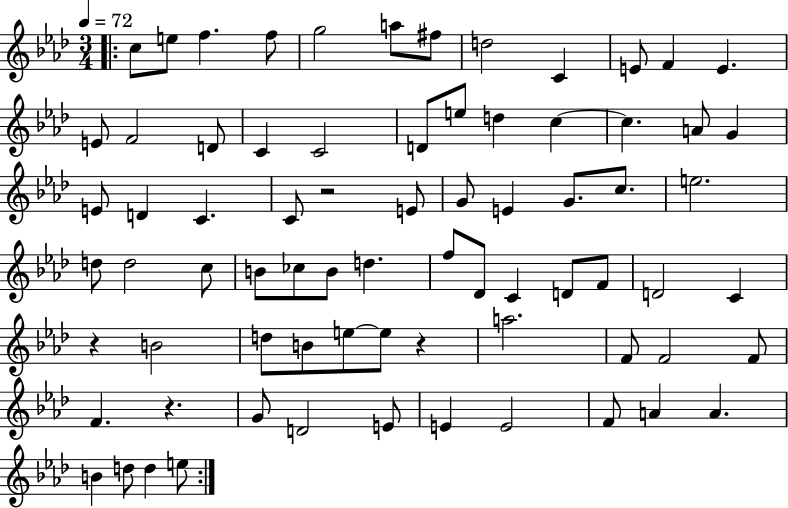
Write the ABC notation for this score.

X:1
T:
M:3/4
L:1/8
Q:1/4=72
K:Ab
|: c =e f3 f | g4 =a ^f | =d4 C2 | =E F2 =E3 |
=E F4 =D | C2 C4 | =D =e =d2 c2- | c3 =A G2 |
=E =D2 C3 | C z4 =E | G =E2 G3/2 c3/2 | =e6 |
=d =d4 c | =B _c =B =d3 | f D C2 =D F | =D4 C2 |
z2 =B4 | =d =B =e- =e z2 | =a6 | F F4 F |
F3 z3 | G =D4 =E | =E2 =E4 | F =A2 =A3 |
=B2 =d =d2 =e :|